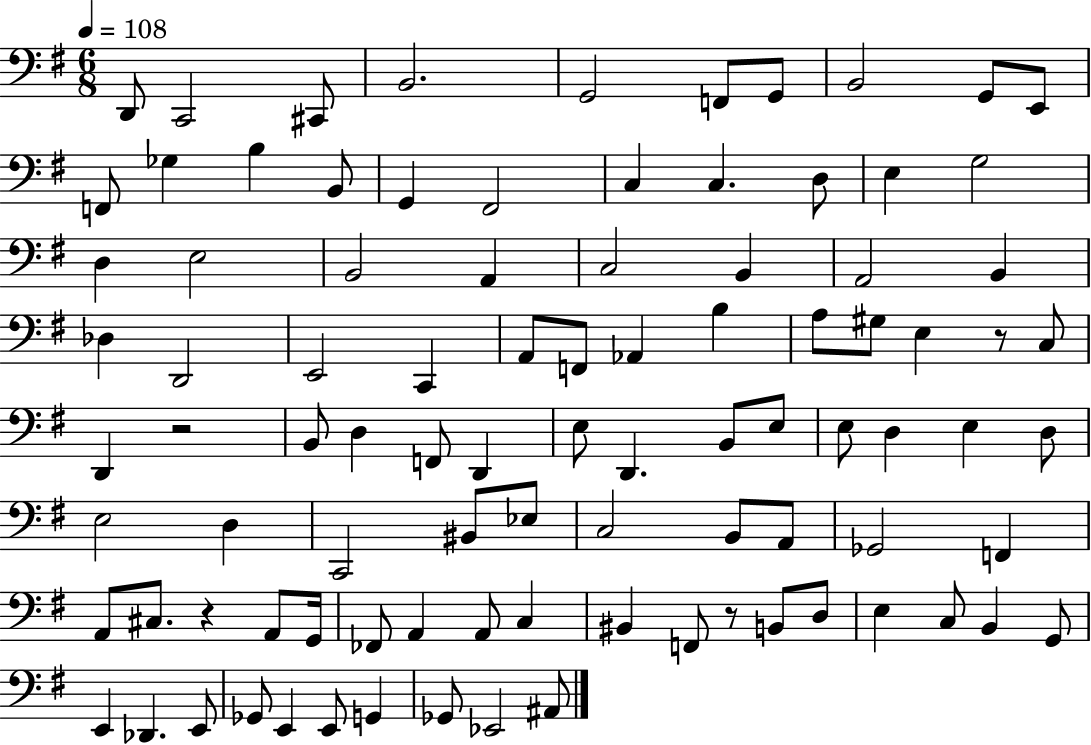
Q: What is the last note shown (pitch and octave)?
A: A#2